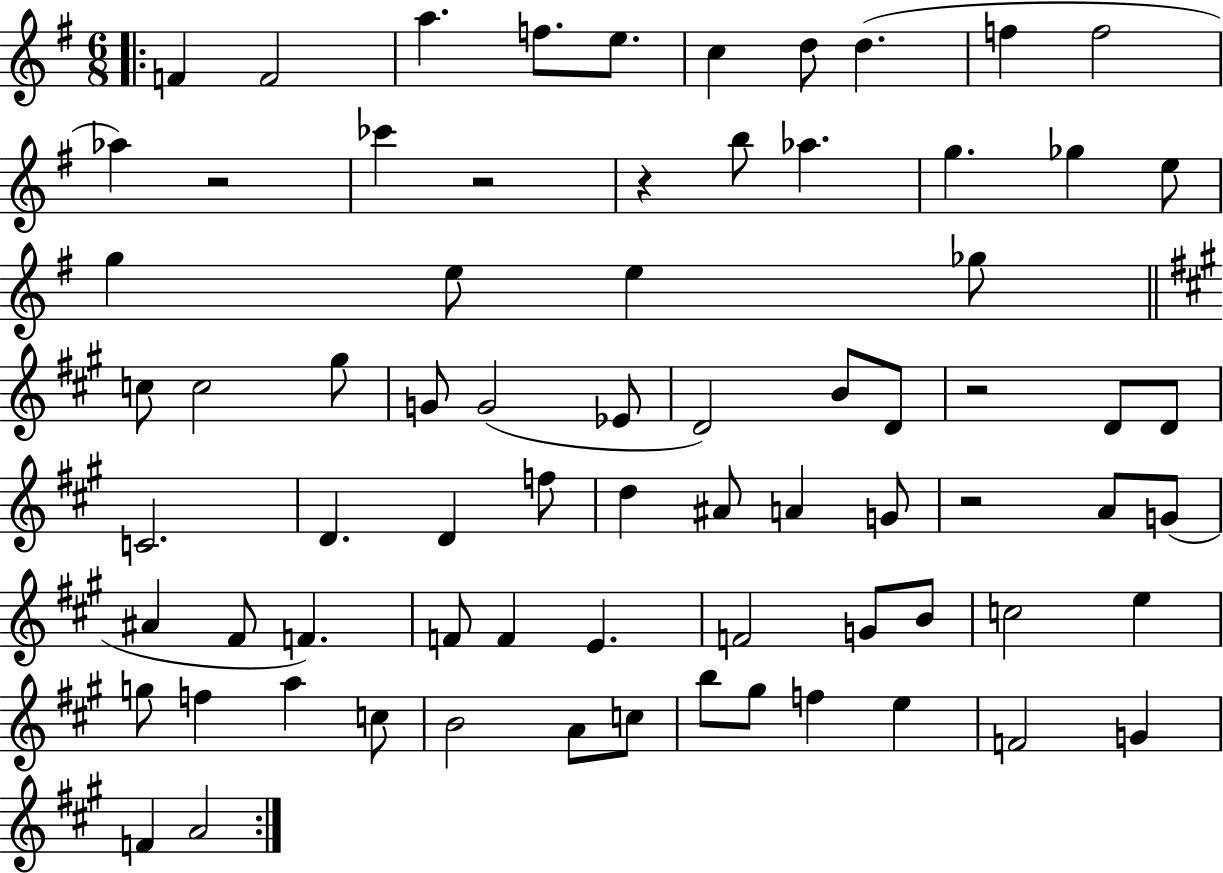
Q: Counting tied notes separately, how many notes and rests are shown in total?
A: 73